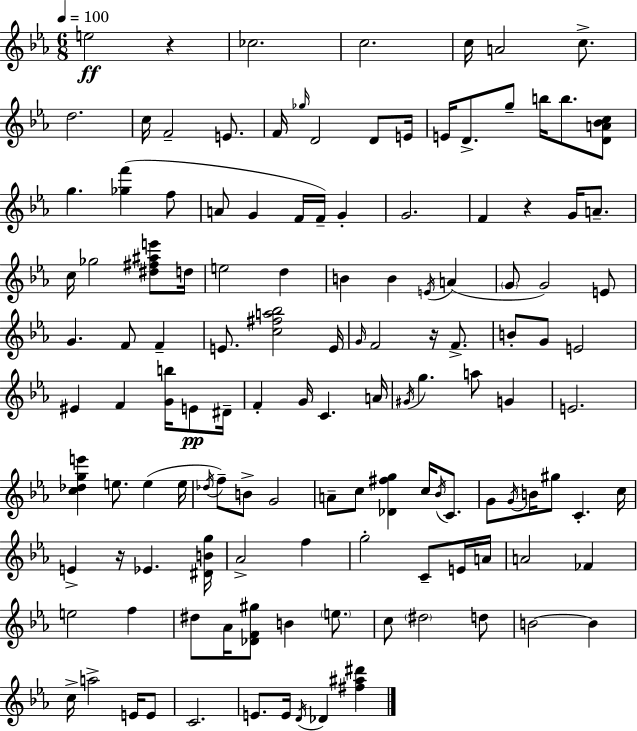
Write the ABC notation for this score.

X:1
T:
M:6/8
L:1/8
Q:1/4=100
K:Cm
!ff!=e4 z2 | _c6 | c6 | c/2 =A4 !accent!c3/2 |
d6 | c/2 !tenuto!F4 =E3/2 | F/2 {_g/2} D4 D =E/2 | =E/2 !accent!D3/2 !tenuto!g =b/2 =b3/2 [D=A_Bc] |
g3 ([_gf']2 f | =A G2 F/2 !tenuto!F/2) .G2 | G6 | F2 z2 G/2 !tenuto!=A3/2 |
c/2 _g4 [^d^f^a=e'] =d/2 | =e4 d2 | =B2 =B2 {/=E/2} (=A2 | G G4) =E |
G3 F !tenuto!F2 | =E3/2 [c^f=ab]4 =E/2 | {G/2} F4 z/2 !accent!F3/2 | .=B G =E4 |
^E2 F2 [G=b]/2 !pp!=E !tenuto!^D/2 | .F2 G/2 C3 =A/2 | {/^G/2} =g3 =a =G2 | =E6 |
[c_dg=e']2 =e3/2 (=e2 =e/2 | {/_d/2} !tenuto!f) !accent!=B G4 | !tenuto!=A c [_D^fg]2 c/2 {/B/2} C3/2 | G {/G/2} =B/2 ^g .C3 c/2 |
!accent!=E2 z/2 _E3 [^D=Bg]/2 | !accent!A4 f2 | .g4 !tenuto!C =E/2 =A/2 | =A4 _F2 |
=e4 f2 | ^d A/2 [_DF^g] =B2 =e3/2 | c ^d4 =d | =B4- =B2 |
!accent!c/2 !accent!=a4 =E/2 =E | C6 | =E3/2 =E/2 {/D/2} _D2 [^f^a^d']2 |]